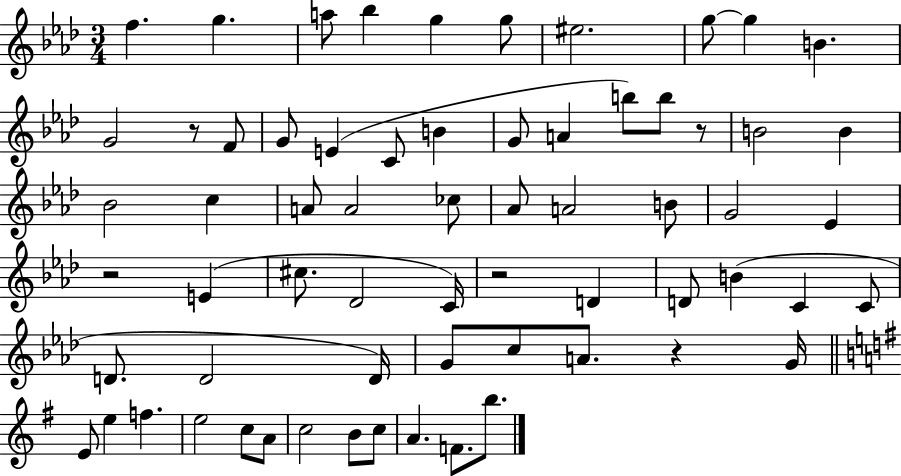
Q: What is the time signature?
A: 3/4